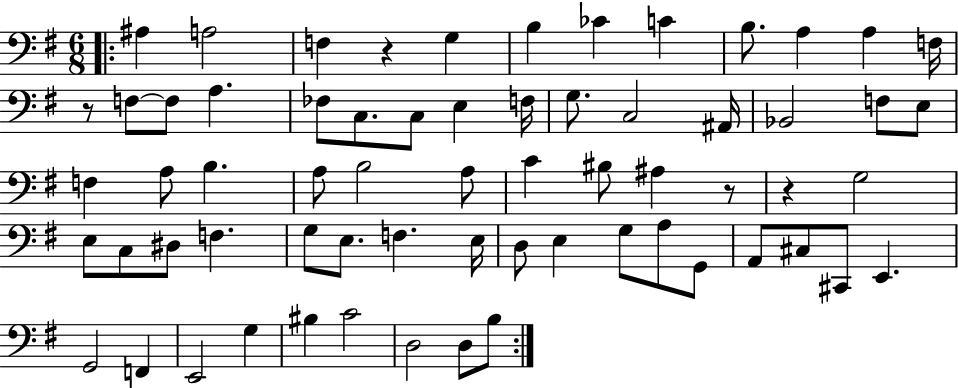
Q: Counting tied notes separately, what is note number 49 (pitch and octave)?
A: A2